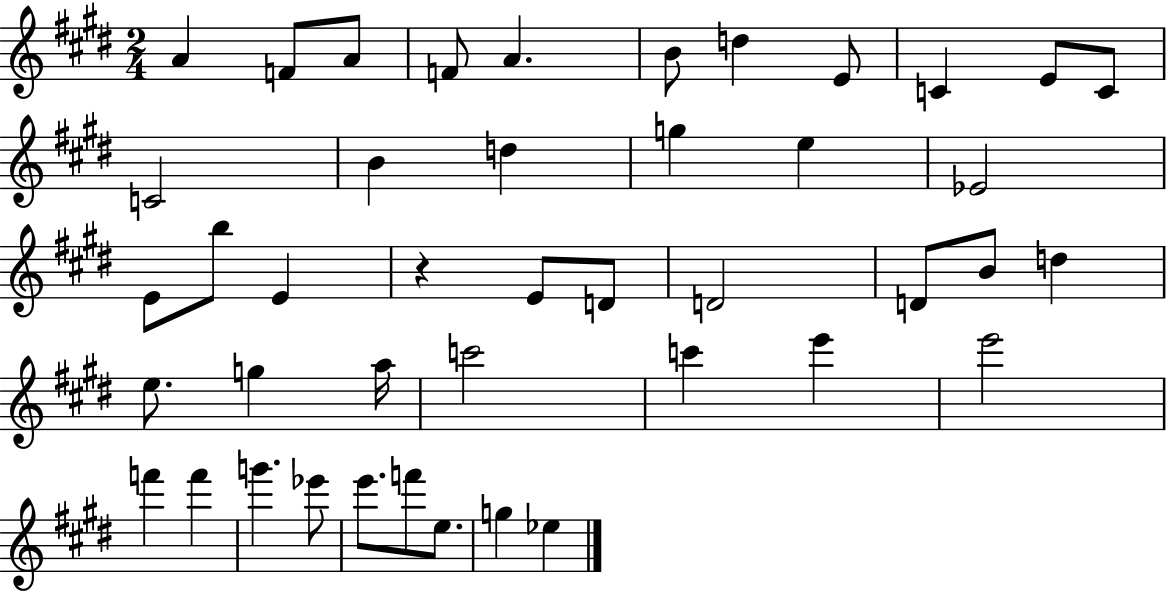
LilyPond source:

{
  \clef treble
  \numericTimeSignature
  \time 2/4
  \key e \major
  a'4 f'8 a'8 | f'8 a'4. | b'8 d''4 e'8 | c'4 e'8 c'8 | \break c'2 | b'4 d''4 | g''4 e''4 | ees'2 | \break e'8 b''8 e'4 | r4 e'8 d'8 | d'2 | d'8 b'8 d''4 | \break e''8. g''4 a''16 | c'''2 | c'''4 e'''4 | e'''2 | \break f'''4 f'''4 | g'''4. ees'''8 | e'''8. f'''8 e''8. | g''4 ees''4 | \break \bar "|."
}